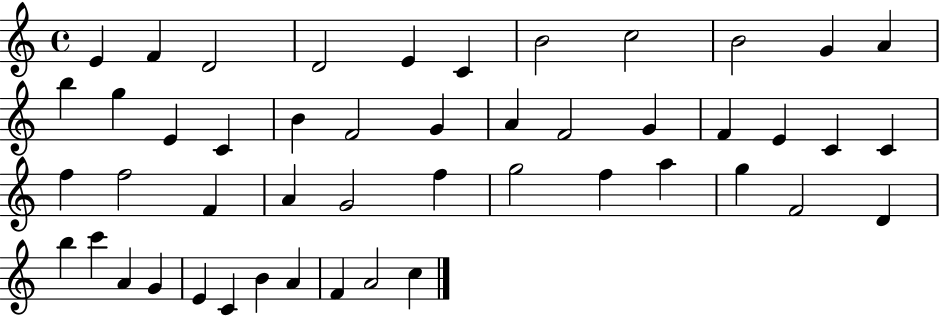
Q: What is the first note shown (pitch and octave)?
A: E4